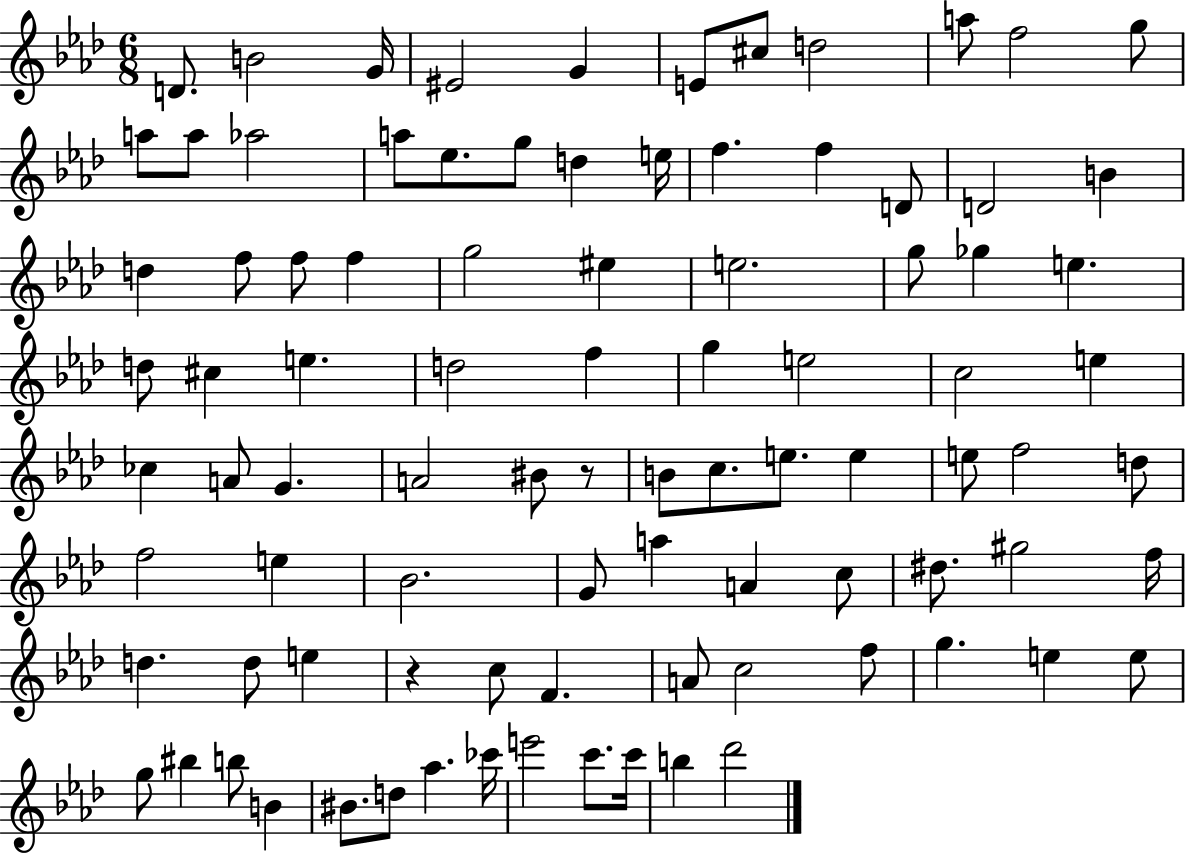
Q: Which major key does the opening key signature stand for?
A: Ab major